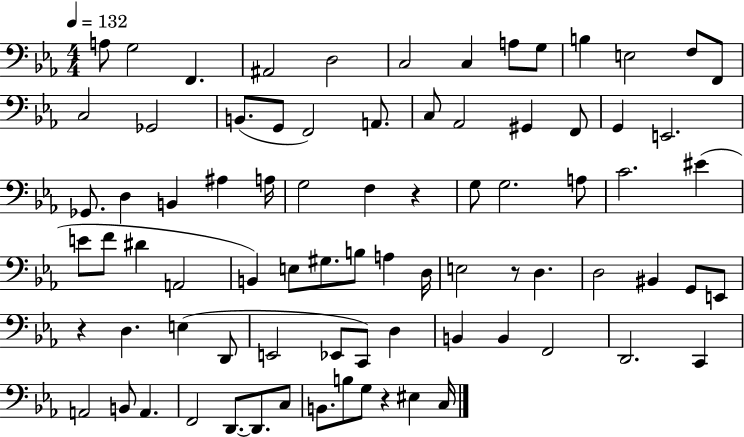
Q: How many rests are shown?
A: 4